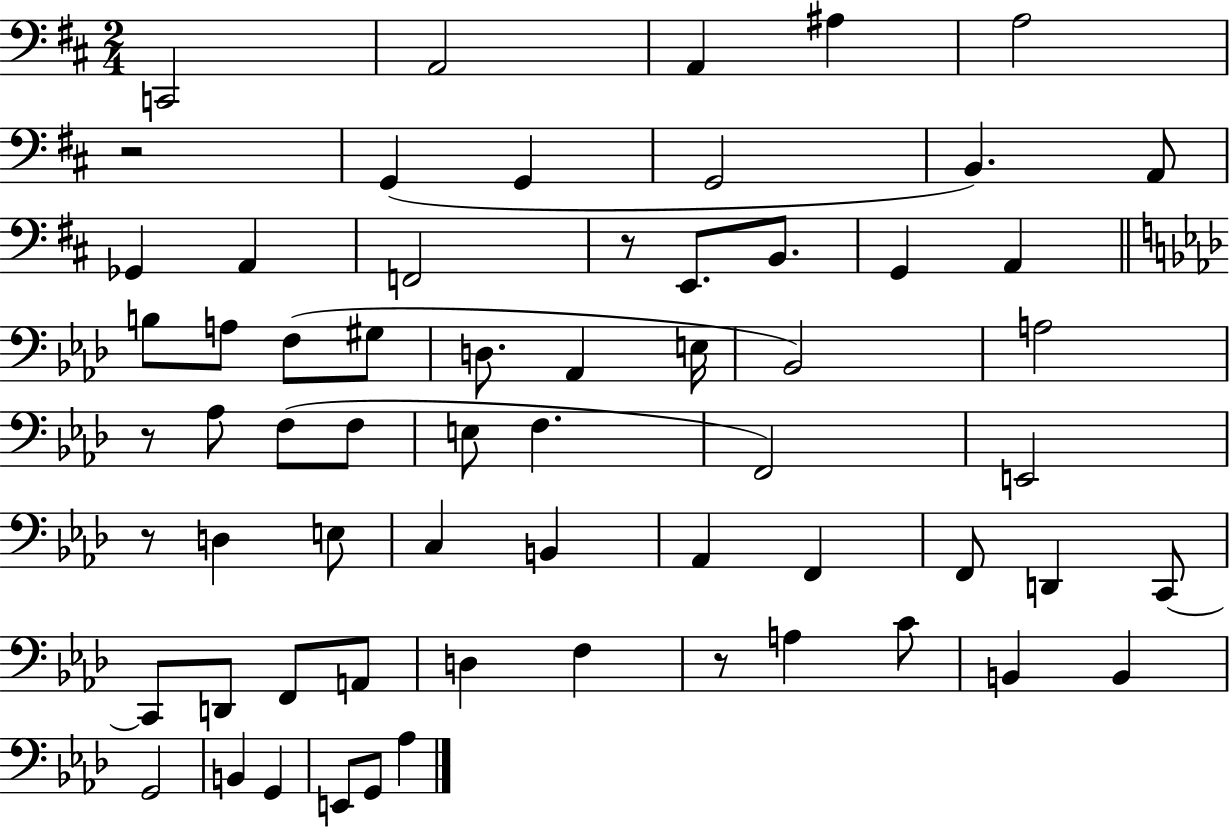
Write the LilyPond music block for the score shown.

{
  \clef bass
  \numericTimeSignature
  \time 2/4
  \key d \major
  c,2 | a,2 | a,4 ais4 | a2 | \break r2 | g,4( g,4 | g,2 | b,4.) a,8 | \break ges,4 a,4 | f,2 | r8 e,8. b,8. | g,4 a,4 | \break \bar "||" \break \key aes \major b8 a8 f8( gis8 | d8. aes,4 e16 | bes,2) | a2 | \break r8 aes8 f8( f8 | e8 f4. | f,2) | e,2 | \break r8 d4 e8 | c4 b,4 | aes,4 f,4 | f,8 d,4 c,8~ | \break c,8 d,8 f,8 a,8 | d4 f4 | r8 a4 c'8 | b,4 b,4 | \break g,2 | b,4 g,4 | e,8 g,8 aes4 | \bar "|."
}